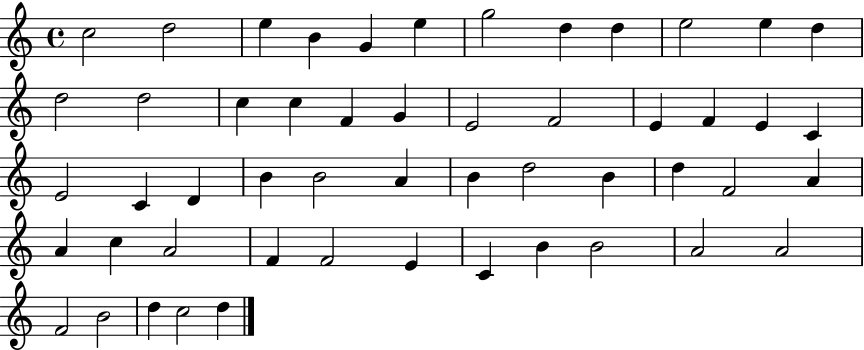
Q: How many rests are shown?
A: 0